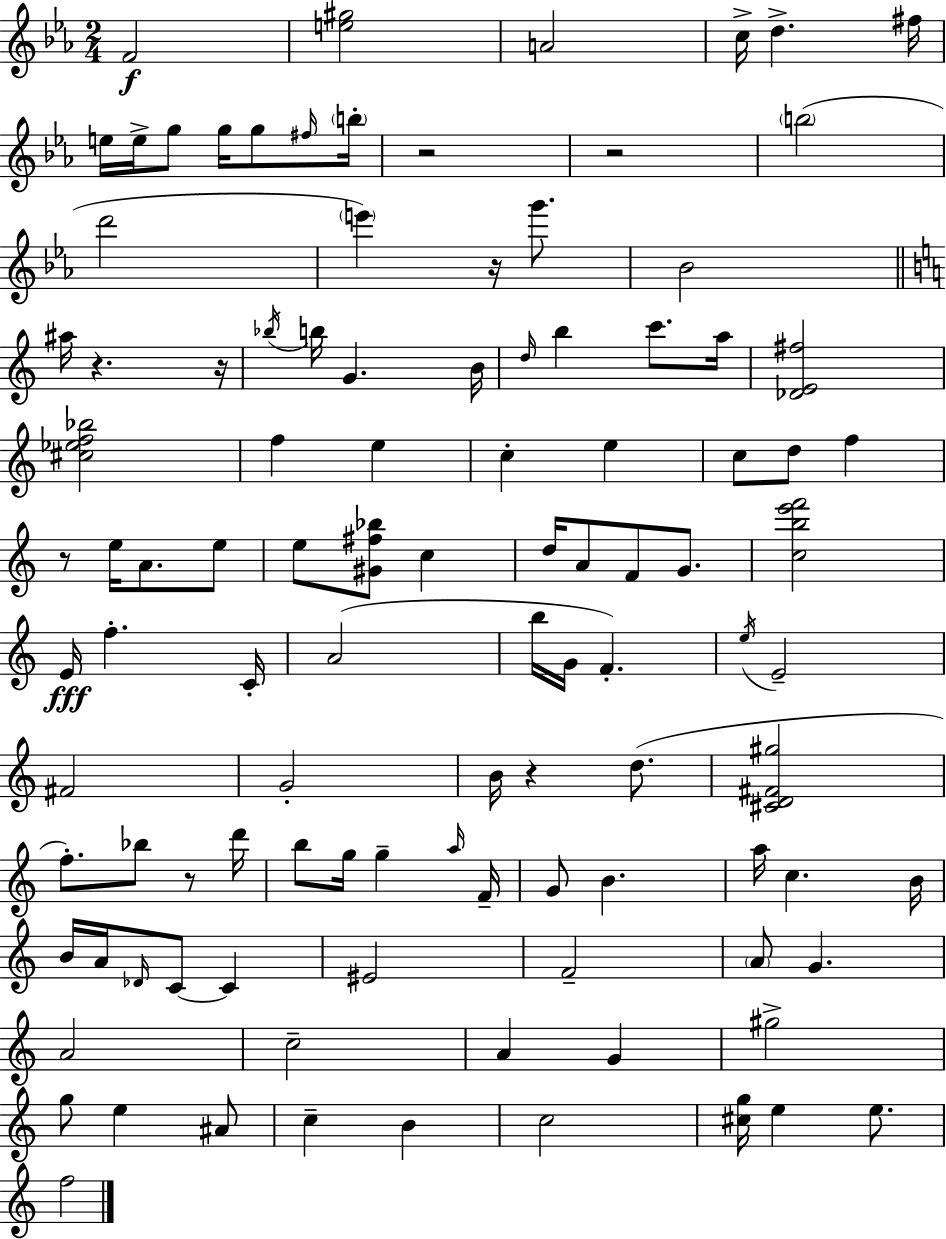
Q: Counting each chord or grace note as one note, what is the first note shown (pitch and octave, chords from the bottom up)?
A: F4